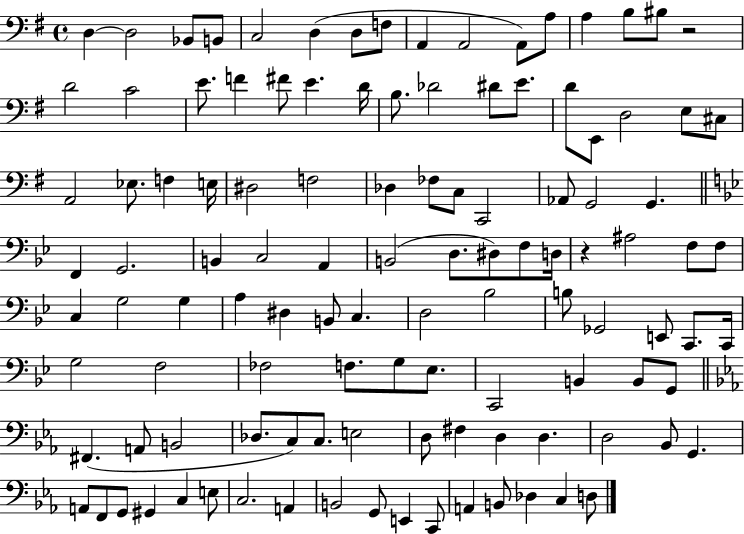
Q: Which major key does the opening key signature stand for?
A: G major